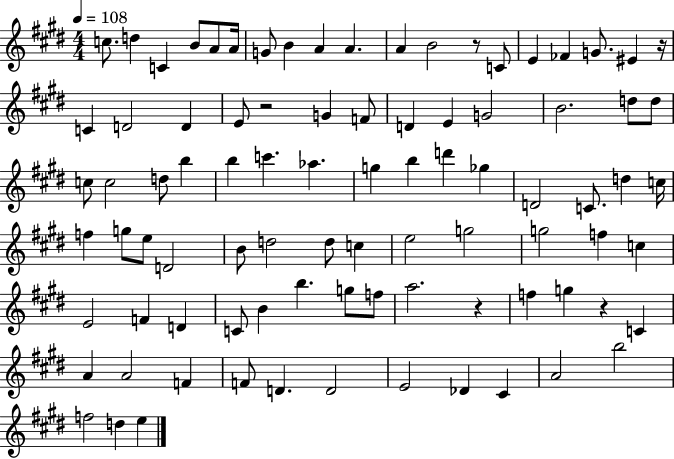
{
  \clef treble
  \numericTimeSignature
  \time 4/4
  \key e \major
  \tempo 4 = 108
  c''8. d''4 c'4 b'8 a'8 a'16 | g'8 b'4 a'4 a'4. | a'4 b'2 r8 c'8 | e'4 fes'4 g'8. eis'4 r16 | \break c'4 d'2 d'4 | e'8 r2 g'4 f'8 | d'4 e'4 g'2 | b'2. d''8 d''8 | \break c''8 c''2 d''8 b''4 | b''4 c'''4. aes''4. | g''4 b''4 d'''4 ges''4 | d'2 c'8. d''4 c''16 | \break f''4 g''8 e''8 d'2 | b'8 d''2 d''8 c''4 | e''2 g''2 | g''2 f''4 c''4 | \break e'2 f'4 d'4 | c'8 b'4 b''4. g''8 f''8 | a''2. r4 | f''4 g''4 r4 c'4 | \break a'4 a'2 f'4 | f'8 d'4. d'2 | e'2 des'4 cis'4 | a'2 b''2 | \break f''2 d''4 e''4 | \bar "|."
}